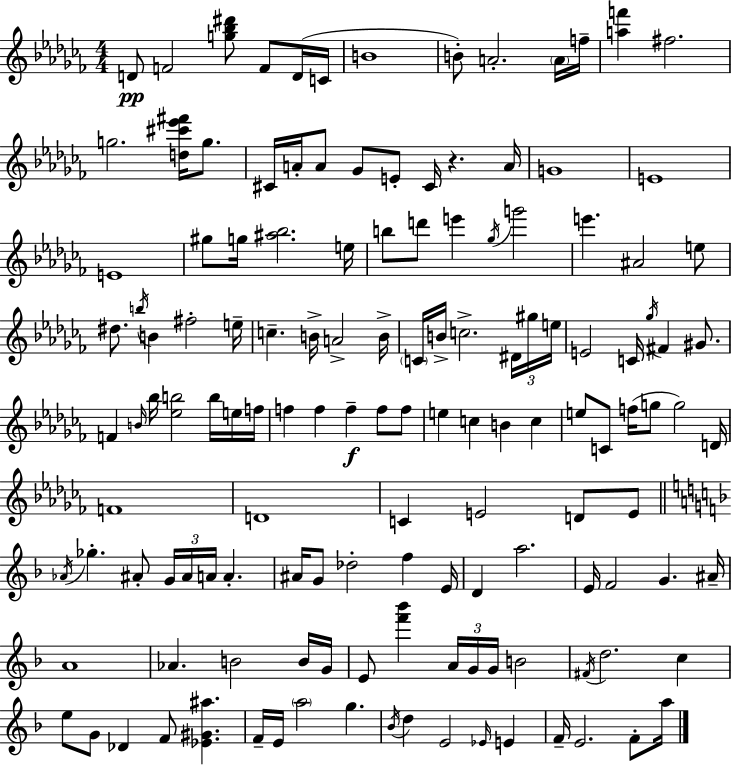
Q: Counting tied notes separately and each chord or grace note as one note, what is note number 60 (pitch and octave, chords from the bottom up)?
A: B4